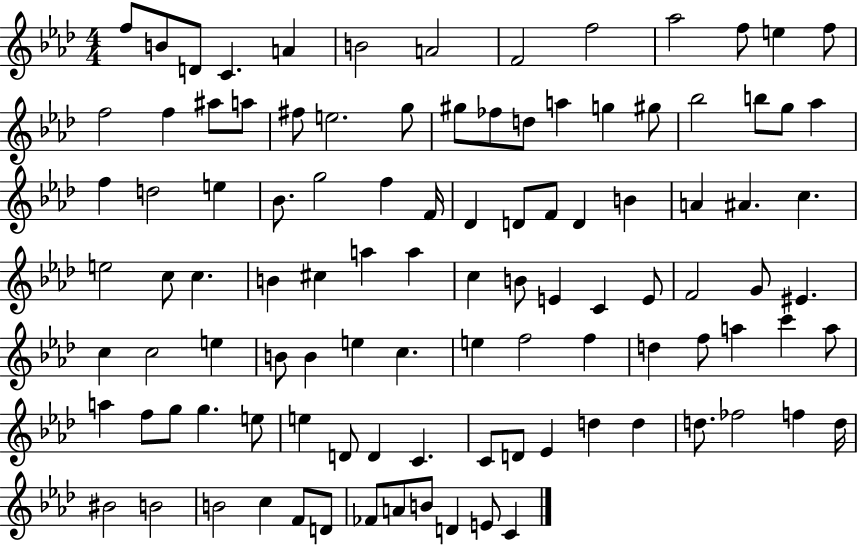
F5/e B4/e D4/e C4/q. A4/q B4/h A4/h F4/h F5/h Ab5/h F5/e E5/q F5/e F5/h F5/q A#5/e A5/e F#5/e E5/h. G5/e G#5/e Fb5/e D5/e A5/q G5/q G#5/e Bb5/h B5/e G5/e Ab5/q F5/q D5/h E5/q Bb4/e. G5/h F5/q F4/s Db4/q D4/e F4/e D4/q B4/q A4/q A#4/q. C5/q. E5/h C5/e C5/q. B4/q C#5/q A5/q A5/q C5/q B4/e E4/q C4/q E4/e F4/h G4/e E#4/q. C5/q C5/h E5/q B4/e B4/q E5/q C5/q. E5/q F5/h F5/q D5/q F5/e A5/q C6/q A5/e A5/q F5/e G5/e G5/q. E5/e E5/q D4/e D4/q C4/q. C4/e D4/e Eb4/q D5/q D5/q D5/e. Fb5/h F5/q D5/s B#4/h B4/h B4/h C5/q F4/e D4/e Fb4/e A4/e B4/e D4/q E4/e C4/q